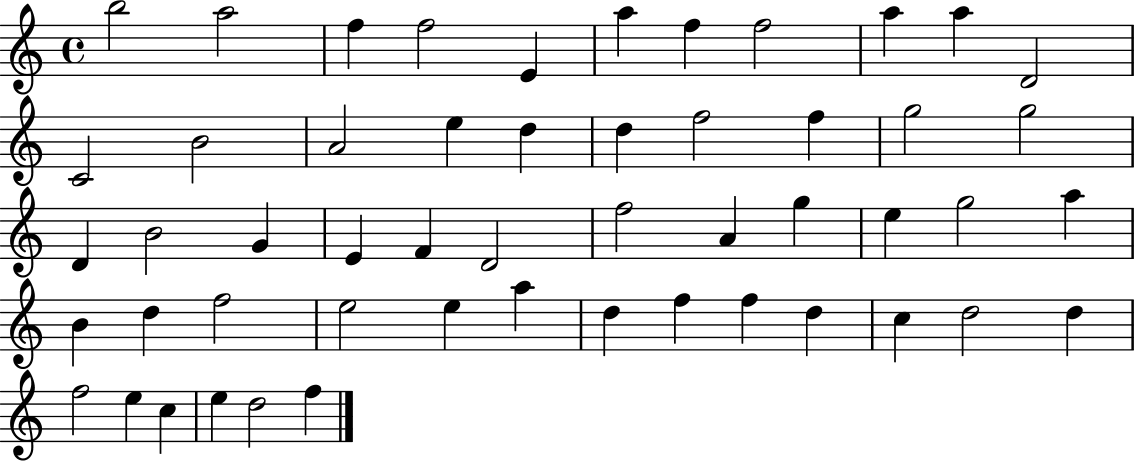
X:1
T:
M:C
L:1/8
K:C
b4 a4 | f2 f4 E2 | a2 f2 f4 | a2 a2 D4 |
C4 B4 | A4 e2 d2 | d2 f4 f2 | g4 g4 |
D2 B4 G2 | E2 F2 D4 | f4 A2 g2 | e2 g4 a2 |
B2 d2 f4 | e4 e2 a2 | d2 f2 f2 d2 | c2 d4 d2 |
f4 e2 c2 | e2 d4 f2 |]